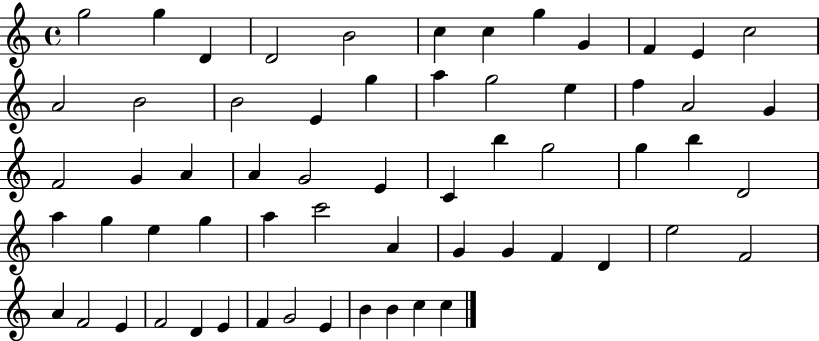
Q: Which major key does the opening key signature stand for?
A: C major